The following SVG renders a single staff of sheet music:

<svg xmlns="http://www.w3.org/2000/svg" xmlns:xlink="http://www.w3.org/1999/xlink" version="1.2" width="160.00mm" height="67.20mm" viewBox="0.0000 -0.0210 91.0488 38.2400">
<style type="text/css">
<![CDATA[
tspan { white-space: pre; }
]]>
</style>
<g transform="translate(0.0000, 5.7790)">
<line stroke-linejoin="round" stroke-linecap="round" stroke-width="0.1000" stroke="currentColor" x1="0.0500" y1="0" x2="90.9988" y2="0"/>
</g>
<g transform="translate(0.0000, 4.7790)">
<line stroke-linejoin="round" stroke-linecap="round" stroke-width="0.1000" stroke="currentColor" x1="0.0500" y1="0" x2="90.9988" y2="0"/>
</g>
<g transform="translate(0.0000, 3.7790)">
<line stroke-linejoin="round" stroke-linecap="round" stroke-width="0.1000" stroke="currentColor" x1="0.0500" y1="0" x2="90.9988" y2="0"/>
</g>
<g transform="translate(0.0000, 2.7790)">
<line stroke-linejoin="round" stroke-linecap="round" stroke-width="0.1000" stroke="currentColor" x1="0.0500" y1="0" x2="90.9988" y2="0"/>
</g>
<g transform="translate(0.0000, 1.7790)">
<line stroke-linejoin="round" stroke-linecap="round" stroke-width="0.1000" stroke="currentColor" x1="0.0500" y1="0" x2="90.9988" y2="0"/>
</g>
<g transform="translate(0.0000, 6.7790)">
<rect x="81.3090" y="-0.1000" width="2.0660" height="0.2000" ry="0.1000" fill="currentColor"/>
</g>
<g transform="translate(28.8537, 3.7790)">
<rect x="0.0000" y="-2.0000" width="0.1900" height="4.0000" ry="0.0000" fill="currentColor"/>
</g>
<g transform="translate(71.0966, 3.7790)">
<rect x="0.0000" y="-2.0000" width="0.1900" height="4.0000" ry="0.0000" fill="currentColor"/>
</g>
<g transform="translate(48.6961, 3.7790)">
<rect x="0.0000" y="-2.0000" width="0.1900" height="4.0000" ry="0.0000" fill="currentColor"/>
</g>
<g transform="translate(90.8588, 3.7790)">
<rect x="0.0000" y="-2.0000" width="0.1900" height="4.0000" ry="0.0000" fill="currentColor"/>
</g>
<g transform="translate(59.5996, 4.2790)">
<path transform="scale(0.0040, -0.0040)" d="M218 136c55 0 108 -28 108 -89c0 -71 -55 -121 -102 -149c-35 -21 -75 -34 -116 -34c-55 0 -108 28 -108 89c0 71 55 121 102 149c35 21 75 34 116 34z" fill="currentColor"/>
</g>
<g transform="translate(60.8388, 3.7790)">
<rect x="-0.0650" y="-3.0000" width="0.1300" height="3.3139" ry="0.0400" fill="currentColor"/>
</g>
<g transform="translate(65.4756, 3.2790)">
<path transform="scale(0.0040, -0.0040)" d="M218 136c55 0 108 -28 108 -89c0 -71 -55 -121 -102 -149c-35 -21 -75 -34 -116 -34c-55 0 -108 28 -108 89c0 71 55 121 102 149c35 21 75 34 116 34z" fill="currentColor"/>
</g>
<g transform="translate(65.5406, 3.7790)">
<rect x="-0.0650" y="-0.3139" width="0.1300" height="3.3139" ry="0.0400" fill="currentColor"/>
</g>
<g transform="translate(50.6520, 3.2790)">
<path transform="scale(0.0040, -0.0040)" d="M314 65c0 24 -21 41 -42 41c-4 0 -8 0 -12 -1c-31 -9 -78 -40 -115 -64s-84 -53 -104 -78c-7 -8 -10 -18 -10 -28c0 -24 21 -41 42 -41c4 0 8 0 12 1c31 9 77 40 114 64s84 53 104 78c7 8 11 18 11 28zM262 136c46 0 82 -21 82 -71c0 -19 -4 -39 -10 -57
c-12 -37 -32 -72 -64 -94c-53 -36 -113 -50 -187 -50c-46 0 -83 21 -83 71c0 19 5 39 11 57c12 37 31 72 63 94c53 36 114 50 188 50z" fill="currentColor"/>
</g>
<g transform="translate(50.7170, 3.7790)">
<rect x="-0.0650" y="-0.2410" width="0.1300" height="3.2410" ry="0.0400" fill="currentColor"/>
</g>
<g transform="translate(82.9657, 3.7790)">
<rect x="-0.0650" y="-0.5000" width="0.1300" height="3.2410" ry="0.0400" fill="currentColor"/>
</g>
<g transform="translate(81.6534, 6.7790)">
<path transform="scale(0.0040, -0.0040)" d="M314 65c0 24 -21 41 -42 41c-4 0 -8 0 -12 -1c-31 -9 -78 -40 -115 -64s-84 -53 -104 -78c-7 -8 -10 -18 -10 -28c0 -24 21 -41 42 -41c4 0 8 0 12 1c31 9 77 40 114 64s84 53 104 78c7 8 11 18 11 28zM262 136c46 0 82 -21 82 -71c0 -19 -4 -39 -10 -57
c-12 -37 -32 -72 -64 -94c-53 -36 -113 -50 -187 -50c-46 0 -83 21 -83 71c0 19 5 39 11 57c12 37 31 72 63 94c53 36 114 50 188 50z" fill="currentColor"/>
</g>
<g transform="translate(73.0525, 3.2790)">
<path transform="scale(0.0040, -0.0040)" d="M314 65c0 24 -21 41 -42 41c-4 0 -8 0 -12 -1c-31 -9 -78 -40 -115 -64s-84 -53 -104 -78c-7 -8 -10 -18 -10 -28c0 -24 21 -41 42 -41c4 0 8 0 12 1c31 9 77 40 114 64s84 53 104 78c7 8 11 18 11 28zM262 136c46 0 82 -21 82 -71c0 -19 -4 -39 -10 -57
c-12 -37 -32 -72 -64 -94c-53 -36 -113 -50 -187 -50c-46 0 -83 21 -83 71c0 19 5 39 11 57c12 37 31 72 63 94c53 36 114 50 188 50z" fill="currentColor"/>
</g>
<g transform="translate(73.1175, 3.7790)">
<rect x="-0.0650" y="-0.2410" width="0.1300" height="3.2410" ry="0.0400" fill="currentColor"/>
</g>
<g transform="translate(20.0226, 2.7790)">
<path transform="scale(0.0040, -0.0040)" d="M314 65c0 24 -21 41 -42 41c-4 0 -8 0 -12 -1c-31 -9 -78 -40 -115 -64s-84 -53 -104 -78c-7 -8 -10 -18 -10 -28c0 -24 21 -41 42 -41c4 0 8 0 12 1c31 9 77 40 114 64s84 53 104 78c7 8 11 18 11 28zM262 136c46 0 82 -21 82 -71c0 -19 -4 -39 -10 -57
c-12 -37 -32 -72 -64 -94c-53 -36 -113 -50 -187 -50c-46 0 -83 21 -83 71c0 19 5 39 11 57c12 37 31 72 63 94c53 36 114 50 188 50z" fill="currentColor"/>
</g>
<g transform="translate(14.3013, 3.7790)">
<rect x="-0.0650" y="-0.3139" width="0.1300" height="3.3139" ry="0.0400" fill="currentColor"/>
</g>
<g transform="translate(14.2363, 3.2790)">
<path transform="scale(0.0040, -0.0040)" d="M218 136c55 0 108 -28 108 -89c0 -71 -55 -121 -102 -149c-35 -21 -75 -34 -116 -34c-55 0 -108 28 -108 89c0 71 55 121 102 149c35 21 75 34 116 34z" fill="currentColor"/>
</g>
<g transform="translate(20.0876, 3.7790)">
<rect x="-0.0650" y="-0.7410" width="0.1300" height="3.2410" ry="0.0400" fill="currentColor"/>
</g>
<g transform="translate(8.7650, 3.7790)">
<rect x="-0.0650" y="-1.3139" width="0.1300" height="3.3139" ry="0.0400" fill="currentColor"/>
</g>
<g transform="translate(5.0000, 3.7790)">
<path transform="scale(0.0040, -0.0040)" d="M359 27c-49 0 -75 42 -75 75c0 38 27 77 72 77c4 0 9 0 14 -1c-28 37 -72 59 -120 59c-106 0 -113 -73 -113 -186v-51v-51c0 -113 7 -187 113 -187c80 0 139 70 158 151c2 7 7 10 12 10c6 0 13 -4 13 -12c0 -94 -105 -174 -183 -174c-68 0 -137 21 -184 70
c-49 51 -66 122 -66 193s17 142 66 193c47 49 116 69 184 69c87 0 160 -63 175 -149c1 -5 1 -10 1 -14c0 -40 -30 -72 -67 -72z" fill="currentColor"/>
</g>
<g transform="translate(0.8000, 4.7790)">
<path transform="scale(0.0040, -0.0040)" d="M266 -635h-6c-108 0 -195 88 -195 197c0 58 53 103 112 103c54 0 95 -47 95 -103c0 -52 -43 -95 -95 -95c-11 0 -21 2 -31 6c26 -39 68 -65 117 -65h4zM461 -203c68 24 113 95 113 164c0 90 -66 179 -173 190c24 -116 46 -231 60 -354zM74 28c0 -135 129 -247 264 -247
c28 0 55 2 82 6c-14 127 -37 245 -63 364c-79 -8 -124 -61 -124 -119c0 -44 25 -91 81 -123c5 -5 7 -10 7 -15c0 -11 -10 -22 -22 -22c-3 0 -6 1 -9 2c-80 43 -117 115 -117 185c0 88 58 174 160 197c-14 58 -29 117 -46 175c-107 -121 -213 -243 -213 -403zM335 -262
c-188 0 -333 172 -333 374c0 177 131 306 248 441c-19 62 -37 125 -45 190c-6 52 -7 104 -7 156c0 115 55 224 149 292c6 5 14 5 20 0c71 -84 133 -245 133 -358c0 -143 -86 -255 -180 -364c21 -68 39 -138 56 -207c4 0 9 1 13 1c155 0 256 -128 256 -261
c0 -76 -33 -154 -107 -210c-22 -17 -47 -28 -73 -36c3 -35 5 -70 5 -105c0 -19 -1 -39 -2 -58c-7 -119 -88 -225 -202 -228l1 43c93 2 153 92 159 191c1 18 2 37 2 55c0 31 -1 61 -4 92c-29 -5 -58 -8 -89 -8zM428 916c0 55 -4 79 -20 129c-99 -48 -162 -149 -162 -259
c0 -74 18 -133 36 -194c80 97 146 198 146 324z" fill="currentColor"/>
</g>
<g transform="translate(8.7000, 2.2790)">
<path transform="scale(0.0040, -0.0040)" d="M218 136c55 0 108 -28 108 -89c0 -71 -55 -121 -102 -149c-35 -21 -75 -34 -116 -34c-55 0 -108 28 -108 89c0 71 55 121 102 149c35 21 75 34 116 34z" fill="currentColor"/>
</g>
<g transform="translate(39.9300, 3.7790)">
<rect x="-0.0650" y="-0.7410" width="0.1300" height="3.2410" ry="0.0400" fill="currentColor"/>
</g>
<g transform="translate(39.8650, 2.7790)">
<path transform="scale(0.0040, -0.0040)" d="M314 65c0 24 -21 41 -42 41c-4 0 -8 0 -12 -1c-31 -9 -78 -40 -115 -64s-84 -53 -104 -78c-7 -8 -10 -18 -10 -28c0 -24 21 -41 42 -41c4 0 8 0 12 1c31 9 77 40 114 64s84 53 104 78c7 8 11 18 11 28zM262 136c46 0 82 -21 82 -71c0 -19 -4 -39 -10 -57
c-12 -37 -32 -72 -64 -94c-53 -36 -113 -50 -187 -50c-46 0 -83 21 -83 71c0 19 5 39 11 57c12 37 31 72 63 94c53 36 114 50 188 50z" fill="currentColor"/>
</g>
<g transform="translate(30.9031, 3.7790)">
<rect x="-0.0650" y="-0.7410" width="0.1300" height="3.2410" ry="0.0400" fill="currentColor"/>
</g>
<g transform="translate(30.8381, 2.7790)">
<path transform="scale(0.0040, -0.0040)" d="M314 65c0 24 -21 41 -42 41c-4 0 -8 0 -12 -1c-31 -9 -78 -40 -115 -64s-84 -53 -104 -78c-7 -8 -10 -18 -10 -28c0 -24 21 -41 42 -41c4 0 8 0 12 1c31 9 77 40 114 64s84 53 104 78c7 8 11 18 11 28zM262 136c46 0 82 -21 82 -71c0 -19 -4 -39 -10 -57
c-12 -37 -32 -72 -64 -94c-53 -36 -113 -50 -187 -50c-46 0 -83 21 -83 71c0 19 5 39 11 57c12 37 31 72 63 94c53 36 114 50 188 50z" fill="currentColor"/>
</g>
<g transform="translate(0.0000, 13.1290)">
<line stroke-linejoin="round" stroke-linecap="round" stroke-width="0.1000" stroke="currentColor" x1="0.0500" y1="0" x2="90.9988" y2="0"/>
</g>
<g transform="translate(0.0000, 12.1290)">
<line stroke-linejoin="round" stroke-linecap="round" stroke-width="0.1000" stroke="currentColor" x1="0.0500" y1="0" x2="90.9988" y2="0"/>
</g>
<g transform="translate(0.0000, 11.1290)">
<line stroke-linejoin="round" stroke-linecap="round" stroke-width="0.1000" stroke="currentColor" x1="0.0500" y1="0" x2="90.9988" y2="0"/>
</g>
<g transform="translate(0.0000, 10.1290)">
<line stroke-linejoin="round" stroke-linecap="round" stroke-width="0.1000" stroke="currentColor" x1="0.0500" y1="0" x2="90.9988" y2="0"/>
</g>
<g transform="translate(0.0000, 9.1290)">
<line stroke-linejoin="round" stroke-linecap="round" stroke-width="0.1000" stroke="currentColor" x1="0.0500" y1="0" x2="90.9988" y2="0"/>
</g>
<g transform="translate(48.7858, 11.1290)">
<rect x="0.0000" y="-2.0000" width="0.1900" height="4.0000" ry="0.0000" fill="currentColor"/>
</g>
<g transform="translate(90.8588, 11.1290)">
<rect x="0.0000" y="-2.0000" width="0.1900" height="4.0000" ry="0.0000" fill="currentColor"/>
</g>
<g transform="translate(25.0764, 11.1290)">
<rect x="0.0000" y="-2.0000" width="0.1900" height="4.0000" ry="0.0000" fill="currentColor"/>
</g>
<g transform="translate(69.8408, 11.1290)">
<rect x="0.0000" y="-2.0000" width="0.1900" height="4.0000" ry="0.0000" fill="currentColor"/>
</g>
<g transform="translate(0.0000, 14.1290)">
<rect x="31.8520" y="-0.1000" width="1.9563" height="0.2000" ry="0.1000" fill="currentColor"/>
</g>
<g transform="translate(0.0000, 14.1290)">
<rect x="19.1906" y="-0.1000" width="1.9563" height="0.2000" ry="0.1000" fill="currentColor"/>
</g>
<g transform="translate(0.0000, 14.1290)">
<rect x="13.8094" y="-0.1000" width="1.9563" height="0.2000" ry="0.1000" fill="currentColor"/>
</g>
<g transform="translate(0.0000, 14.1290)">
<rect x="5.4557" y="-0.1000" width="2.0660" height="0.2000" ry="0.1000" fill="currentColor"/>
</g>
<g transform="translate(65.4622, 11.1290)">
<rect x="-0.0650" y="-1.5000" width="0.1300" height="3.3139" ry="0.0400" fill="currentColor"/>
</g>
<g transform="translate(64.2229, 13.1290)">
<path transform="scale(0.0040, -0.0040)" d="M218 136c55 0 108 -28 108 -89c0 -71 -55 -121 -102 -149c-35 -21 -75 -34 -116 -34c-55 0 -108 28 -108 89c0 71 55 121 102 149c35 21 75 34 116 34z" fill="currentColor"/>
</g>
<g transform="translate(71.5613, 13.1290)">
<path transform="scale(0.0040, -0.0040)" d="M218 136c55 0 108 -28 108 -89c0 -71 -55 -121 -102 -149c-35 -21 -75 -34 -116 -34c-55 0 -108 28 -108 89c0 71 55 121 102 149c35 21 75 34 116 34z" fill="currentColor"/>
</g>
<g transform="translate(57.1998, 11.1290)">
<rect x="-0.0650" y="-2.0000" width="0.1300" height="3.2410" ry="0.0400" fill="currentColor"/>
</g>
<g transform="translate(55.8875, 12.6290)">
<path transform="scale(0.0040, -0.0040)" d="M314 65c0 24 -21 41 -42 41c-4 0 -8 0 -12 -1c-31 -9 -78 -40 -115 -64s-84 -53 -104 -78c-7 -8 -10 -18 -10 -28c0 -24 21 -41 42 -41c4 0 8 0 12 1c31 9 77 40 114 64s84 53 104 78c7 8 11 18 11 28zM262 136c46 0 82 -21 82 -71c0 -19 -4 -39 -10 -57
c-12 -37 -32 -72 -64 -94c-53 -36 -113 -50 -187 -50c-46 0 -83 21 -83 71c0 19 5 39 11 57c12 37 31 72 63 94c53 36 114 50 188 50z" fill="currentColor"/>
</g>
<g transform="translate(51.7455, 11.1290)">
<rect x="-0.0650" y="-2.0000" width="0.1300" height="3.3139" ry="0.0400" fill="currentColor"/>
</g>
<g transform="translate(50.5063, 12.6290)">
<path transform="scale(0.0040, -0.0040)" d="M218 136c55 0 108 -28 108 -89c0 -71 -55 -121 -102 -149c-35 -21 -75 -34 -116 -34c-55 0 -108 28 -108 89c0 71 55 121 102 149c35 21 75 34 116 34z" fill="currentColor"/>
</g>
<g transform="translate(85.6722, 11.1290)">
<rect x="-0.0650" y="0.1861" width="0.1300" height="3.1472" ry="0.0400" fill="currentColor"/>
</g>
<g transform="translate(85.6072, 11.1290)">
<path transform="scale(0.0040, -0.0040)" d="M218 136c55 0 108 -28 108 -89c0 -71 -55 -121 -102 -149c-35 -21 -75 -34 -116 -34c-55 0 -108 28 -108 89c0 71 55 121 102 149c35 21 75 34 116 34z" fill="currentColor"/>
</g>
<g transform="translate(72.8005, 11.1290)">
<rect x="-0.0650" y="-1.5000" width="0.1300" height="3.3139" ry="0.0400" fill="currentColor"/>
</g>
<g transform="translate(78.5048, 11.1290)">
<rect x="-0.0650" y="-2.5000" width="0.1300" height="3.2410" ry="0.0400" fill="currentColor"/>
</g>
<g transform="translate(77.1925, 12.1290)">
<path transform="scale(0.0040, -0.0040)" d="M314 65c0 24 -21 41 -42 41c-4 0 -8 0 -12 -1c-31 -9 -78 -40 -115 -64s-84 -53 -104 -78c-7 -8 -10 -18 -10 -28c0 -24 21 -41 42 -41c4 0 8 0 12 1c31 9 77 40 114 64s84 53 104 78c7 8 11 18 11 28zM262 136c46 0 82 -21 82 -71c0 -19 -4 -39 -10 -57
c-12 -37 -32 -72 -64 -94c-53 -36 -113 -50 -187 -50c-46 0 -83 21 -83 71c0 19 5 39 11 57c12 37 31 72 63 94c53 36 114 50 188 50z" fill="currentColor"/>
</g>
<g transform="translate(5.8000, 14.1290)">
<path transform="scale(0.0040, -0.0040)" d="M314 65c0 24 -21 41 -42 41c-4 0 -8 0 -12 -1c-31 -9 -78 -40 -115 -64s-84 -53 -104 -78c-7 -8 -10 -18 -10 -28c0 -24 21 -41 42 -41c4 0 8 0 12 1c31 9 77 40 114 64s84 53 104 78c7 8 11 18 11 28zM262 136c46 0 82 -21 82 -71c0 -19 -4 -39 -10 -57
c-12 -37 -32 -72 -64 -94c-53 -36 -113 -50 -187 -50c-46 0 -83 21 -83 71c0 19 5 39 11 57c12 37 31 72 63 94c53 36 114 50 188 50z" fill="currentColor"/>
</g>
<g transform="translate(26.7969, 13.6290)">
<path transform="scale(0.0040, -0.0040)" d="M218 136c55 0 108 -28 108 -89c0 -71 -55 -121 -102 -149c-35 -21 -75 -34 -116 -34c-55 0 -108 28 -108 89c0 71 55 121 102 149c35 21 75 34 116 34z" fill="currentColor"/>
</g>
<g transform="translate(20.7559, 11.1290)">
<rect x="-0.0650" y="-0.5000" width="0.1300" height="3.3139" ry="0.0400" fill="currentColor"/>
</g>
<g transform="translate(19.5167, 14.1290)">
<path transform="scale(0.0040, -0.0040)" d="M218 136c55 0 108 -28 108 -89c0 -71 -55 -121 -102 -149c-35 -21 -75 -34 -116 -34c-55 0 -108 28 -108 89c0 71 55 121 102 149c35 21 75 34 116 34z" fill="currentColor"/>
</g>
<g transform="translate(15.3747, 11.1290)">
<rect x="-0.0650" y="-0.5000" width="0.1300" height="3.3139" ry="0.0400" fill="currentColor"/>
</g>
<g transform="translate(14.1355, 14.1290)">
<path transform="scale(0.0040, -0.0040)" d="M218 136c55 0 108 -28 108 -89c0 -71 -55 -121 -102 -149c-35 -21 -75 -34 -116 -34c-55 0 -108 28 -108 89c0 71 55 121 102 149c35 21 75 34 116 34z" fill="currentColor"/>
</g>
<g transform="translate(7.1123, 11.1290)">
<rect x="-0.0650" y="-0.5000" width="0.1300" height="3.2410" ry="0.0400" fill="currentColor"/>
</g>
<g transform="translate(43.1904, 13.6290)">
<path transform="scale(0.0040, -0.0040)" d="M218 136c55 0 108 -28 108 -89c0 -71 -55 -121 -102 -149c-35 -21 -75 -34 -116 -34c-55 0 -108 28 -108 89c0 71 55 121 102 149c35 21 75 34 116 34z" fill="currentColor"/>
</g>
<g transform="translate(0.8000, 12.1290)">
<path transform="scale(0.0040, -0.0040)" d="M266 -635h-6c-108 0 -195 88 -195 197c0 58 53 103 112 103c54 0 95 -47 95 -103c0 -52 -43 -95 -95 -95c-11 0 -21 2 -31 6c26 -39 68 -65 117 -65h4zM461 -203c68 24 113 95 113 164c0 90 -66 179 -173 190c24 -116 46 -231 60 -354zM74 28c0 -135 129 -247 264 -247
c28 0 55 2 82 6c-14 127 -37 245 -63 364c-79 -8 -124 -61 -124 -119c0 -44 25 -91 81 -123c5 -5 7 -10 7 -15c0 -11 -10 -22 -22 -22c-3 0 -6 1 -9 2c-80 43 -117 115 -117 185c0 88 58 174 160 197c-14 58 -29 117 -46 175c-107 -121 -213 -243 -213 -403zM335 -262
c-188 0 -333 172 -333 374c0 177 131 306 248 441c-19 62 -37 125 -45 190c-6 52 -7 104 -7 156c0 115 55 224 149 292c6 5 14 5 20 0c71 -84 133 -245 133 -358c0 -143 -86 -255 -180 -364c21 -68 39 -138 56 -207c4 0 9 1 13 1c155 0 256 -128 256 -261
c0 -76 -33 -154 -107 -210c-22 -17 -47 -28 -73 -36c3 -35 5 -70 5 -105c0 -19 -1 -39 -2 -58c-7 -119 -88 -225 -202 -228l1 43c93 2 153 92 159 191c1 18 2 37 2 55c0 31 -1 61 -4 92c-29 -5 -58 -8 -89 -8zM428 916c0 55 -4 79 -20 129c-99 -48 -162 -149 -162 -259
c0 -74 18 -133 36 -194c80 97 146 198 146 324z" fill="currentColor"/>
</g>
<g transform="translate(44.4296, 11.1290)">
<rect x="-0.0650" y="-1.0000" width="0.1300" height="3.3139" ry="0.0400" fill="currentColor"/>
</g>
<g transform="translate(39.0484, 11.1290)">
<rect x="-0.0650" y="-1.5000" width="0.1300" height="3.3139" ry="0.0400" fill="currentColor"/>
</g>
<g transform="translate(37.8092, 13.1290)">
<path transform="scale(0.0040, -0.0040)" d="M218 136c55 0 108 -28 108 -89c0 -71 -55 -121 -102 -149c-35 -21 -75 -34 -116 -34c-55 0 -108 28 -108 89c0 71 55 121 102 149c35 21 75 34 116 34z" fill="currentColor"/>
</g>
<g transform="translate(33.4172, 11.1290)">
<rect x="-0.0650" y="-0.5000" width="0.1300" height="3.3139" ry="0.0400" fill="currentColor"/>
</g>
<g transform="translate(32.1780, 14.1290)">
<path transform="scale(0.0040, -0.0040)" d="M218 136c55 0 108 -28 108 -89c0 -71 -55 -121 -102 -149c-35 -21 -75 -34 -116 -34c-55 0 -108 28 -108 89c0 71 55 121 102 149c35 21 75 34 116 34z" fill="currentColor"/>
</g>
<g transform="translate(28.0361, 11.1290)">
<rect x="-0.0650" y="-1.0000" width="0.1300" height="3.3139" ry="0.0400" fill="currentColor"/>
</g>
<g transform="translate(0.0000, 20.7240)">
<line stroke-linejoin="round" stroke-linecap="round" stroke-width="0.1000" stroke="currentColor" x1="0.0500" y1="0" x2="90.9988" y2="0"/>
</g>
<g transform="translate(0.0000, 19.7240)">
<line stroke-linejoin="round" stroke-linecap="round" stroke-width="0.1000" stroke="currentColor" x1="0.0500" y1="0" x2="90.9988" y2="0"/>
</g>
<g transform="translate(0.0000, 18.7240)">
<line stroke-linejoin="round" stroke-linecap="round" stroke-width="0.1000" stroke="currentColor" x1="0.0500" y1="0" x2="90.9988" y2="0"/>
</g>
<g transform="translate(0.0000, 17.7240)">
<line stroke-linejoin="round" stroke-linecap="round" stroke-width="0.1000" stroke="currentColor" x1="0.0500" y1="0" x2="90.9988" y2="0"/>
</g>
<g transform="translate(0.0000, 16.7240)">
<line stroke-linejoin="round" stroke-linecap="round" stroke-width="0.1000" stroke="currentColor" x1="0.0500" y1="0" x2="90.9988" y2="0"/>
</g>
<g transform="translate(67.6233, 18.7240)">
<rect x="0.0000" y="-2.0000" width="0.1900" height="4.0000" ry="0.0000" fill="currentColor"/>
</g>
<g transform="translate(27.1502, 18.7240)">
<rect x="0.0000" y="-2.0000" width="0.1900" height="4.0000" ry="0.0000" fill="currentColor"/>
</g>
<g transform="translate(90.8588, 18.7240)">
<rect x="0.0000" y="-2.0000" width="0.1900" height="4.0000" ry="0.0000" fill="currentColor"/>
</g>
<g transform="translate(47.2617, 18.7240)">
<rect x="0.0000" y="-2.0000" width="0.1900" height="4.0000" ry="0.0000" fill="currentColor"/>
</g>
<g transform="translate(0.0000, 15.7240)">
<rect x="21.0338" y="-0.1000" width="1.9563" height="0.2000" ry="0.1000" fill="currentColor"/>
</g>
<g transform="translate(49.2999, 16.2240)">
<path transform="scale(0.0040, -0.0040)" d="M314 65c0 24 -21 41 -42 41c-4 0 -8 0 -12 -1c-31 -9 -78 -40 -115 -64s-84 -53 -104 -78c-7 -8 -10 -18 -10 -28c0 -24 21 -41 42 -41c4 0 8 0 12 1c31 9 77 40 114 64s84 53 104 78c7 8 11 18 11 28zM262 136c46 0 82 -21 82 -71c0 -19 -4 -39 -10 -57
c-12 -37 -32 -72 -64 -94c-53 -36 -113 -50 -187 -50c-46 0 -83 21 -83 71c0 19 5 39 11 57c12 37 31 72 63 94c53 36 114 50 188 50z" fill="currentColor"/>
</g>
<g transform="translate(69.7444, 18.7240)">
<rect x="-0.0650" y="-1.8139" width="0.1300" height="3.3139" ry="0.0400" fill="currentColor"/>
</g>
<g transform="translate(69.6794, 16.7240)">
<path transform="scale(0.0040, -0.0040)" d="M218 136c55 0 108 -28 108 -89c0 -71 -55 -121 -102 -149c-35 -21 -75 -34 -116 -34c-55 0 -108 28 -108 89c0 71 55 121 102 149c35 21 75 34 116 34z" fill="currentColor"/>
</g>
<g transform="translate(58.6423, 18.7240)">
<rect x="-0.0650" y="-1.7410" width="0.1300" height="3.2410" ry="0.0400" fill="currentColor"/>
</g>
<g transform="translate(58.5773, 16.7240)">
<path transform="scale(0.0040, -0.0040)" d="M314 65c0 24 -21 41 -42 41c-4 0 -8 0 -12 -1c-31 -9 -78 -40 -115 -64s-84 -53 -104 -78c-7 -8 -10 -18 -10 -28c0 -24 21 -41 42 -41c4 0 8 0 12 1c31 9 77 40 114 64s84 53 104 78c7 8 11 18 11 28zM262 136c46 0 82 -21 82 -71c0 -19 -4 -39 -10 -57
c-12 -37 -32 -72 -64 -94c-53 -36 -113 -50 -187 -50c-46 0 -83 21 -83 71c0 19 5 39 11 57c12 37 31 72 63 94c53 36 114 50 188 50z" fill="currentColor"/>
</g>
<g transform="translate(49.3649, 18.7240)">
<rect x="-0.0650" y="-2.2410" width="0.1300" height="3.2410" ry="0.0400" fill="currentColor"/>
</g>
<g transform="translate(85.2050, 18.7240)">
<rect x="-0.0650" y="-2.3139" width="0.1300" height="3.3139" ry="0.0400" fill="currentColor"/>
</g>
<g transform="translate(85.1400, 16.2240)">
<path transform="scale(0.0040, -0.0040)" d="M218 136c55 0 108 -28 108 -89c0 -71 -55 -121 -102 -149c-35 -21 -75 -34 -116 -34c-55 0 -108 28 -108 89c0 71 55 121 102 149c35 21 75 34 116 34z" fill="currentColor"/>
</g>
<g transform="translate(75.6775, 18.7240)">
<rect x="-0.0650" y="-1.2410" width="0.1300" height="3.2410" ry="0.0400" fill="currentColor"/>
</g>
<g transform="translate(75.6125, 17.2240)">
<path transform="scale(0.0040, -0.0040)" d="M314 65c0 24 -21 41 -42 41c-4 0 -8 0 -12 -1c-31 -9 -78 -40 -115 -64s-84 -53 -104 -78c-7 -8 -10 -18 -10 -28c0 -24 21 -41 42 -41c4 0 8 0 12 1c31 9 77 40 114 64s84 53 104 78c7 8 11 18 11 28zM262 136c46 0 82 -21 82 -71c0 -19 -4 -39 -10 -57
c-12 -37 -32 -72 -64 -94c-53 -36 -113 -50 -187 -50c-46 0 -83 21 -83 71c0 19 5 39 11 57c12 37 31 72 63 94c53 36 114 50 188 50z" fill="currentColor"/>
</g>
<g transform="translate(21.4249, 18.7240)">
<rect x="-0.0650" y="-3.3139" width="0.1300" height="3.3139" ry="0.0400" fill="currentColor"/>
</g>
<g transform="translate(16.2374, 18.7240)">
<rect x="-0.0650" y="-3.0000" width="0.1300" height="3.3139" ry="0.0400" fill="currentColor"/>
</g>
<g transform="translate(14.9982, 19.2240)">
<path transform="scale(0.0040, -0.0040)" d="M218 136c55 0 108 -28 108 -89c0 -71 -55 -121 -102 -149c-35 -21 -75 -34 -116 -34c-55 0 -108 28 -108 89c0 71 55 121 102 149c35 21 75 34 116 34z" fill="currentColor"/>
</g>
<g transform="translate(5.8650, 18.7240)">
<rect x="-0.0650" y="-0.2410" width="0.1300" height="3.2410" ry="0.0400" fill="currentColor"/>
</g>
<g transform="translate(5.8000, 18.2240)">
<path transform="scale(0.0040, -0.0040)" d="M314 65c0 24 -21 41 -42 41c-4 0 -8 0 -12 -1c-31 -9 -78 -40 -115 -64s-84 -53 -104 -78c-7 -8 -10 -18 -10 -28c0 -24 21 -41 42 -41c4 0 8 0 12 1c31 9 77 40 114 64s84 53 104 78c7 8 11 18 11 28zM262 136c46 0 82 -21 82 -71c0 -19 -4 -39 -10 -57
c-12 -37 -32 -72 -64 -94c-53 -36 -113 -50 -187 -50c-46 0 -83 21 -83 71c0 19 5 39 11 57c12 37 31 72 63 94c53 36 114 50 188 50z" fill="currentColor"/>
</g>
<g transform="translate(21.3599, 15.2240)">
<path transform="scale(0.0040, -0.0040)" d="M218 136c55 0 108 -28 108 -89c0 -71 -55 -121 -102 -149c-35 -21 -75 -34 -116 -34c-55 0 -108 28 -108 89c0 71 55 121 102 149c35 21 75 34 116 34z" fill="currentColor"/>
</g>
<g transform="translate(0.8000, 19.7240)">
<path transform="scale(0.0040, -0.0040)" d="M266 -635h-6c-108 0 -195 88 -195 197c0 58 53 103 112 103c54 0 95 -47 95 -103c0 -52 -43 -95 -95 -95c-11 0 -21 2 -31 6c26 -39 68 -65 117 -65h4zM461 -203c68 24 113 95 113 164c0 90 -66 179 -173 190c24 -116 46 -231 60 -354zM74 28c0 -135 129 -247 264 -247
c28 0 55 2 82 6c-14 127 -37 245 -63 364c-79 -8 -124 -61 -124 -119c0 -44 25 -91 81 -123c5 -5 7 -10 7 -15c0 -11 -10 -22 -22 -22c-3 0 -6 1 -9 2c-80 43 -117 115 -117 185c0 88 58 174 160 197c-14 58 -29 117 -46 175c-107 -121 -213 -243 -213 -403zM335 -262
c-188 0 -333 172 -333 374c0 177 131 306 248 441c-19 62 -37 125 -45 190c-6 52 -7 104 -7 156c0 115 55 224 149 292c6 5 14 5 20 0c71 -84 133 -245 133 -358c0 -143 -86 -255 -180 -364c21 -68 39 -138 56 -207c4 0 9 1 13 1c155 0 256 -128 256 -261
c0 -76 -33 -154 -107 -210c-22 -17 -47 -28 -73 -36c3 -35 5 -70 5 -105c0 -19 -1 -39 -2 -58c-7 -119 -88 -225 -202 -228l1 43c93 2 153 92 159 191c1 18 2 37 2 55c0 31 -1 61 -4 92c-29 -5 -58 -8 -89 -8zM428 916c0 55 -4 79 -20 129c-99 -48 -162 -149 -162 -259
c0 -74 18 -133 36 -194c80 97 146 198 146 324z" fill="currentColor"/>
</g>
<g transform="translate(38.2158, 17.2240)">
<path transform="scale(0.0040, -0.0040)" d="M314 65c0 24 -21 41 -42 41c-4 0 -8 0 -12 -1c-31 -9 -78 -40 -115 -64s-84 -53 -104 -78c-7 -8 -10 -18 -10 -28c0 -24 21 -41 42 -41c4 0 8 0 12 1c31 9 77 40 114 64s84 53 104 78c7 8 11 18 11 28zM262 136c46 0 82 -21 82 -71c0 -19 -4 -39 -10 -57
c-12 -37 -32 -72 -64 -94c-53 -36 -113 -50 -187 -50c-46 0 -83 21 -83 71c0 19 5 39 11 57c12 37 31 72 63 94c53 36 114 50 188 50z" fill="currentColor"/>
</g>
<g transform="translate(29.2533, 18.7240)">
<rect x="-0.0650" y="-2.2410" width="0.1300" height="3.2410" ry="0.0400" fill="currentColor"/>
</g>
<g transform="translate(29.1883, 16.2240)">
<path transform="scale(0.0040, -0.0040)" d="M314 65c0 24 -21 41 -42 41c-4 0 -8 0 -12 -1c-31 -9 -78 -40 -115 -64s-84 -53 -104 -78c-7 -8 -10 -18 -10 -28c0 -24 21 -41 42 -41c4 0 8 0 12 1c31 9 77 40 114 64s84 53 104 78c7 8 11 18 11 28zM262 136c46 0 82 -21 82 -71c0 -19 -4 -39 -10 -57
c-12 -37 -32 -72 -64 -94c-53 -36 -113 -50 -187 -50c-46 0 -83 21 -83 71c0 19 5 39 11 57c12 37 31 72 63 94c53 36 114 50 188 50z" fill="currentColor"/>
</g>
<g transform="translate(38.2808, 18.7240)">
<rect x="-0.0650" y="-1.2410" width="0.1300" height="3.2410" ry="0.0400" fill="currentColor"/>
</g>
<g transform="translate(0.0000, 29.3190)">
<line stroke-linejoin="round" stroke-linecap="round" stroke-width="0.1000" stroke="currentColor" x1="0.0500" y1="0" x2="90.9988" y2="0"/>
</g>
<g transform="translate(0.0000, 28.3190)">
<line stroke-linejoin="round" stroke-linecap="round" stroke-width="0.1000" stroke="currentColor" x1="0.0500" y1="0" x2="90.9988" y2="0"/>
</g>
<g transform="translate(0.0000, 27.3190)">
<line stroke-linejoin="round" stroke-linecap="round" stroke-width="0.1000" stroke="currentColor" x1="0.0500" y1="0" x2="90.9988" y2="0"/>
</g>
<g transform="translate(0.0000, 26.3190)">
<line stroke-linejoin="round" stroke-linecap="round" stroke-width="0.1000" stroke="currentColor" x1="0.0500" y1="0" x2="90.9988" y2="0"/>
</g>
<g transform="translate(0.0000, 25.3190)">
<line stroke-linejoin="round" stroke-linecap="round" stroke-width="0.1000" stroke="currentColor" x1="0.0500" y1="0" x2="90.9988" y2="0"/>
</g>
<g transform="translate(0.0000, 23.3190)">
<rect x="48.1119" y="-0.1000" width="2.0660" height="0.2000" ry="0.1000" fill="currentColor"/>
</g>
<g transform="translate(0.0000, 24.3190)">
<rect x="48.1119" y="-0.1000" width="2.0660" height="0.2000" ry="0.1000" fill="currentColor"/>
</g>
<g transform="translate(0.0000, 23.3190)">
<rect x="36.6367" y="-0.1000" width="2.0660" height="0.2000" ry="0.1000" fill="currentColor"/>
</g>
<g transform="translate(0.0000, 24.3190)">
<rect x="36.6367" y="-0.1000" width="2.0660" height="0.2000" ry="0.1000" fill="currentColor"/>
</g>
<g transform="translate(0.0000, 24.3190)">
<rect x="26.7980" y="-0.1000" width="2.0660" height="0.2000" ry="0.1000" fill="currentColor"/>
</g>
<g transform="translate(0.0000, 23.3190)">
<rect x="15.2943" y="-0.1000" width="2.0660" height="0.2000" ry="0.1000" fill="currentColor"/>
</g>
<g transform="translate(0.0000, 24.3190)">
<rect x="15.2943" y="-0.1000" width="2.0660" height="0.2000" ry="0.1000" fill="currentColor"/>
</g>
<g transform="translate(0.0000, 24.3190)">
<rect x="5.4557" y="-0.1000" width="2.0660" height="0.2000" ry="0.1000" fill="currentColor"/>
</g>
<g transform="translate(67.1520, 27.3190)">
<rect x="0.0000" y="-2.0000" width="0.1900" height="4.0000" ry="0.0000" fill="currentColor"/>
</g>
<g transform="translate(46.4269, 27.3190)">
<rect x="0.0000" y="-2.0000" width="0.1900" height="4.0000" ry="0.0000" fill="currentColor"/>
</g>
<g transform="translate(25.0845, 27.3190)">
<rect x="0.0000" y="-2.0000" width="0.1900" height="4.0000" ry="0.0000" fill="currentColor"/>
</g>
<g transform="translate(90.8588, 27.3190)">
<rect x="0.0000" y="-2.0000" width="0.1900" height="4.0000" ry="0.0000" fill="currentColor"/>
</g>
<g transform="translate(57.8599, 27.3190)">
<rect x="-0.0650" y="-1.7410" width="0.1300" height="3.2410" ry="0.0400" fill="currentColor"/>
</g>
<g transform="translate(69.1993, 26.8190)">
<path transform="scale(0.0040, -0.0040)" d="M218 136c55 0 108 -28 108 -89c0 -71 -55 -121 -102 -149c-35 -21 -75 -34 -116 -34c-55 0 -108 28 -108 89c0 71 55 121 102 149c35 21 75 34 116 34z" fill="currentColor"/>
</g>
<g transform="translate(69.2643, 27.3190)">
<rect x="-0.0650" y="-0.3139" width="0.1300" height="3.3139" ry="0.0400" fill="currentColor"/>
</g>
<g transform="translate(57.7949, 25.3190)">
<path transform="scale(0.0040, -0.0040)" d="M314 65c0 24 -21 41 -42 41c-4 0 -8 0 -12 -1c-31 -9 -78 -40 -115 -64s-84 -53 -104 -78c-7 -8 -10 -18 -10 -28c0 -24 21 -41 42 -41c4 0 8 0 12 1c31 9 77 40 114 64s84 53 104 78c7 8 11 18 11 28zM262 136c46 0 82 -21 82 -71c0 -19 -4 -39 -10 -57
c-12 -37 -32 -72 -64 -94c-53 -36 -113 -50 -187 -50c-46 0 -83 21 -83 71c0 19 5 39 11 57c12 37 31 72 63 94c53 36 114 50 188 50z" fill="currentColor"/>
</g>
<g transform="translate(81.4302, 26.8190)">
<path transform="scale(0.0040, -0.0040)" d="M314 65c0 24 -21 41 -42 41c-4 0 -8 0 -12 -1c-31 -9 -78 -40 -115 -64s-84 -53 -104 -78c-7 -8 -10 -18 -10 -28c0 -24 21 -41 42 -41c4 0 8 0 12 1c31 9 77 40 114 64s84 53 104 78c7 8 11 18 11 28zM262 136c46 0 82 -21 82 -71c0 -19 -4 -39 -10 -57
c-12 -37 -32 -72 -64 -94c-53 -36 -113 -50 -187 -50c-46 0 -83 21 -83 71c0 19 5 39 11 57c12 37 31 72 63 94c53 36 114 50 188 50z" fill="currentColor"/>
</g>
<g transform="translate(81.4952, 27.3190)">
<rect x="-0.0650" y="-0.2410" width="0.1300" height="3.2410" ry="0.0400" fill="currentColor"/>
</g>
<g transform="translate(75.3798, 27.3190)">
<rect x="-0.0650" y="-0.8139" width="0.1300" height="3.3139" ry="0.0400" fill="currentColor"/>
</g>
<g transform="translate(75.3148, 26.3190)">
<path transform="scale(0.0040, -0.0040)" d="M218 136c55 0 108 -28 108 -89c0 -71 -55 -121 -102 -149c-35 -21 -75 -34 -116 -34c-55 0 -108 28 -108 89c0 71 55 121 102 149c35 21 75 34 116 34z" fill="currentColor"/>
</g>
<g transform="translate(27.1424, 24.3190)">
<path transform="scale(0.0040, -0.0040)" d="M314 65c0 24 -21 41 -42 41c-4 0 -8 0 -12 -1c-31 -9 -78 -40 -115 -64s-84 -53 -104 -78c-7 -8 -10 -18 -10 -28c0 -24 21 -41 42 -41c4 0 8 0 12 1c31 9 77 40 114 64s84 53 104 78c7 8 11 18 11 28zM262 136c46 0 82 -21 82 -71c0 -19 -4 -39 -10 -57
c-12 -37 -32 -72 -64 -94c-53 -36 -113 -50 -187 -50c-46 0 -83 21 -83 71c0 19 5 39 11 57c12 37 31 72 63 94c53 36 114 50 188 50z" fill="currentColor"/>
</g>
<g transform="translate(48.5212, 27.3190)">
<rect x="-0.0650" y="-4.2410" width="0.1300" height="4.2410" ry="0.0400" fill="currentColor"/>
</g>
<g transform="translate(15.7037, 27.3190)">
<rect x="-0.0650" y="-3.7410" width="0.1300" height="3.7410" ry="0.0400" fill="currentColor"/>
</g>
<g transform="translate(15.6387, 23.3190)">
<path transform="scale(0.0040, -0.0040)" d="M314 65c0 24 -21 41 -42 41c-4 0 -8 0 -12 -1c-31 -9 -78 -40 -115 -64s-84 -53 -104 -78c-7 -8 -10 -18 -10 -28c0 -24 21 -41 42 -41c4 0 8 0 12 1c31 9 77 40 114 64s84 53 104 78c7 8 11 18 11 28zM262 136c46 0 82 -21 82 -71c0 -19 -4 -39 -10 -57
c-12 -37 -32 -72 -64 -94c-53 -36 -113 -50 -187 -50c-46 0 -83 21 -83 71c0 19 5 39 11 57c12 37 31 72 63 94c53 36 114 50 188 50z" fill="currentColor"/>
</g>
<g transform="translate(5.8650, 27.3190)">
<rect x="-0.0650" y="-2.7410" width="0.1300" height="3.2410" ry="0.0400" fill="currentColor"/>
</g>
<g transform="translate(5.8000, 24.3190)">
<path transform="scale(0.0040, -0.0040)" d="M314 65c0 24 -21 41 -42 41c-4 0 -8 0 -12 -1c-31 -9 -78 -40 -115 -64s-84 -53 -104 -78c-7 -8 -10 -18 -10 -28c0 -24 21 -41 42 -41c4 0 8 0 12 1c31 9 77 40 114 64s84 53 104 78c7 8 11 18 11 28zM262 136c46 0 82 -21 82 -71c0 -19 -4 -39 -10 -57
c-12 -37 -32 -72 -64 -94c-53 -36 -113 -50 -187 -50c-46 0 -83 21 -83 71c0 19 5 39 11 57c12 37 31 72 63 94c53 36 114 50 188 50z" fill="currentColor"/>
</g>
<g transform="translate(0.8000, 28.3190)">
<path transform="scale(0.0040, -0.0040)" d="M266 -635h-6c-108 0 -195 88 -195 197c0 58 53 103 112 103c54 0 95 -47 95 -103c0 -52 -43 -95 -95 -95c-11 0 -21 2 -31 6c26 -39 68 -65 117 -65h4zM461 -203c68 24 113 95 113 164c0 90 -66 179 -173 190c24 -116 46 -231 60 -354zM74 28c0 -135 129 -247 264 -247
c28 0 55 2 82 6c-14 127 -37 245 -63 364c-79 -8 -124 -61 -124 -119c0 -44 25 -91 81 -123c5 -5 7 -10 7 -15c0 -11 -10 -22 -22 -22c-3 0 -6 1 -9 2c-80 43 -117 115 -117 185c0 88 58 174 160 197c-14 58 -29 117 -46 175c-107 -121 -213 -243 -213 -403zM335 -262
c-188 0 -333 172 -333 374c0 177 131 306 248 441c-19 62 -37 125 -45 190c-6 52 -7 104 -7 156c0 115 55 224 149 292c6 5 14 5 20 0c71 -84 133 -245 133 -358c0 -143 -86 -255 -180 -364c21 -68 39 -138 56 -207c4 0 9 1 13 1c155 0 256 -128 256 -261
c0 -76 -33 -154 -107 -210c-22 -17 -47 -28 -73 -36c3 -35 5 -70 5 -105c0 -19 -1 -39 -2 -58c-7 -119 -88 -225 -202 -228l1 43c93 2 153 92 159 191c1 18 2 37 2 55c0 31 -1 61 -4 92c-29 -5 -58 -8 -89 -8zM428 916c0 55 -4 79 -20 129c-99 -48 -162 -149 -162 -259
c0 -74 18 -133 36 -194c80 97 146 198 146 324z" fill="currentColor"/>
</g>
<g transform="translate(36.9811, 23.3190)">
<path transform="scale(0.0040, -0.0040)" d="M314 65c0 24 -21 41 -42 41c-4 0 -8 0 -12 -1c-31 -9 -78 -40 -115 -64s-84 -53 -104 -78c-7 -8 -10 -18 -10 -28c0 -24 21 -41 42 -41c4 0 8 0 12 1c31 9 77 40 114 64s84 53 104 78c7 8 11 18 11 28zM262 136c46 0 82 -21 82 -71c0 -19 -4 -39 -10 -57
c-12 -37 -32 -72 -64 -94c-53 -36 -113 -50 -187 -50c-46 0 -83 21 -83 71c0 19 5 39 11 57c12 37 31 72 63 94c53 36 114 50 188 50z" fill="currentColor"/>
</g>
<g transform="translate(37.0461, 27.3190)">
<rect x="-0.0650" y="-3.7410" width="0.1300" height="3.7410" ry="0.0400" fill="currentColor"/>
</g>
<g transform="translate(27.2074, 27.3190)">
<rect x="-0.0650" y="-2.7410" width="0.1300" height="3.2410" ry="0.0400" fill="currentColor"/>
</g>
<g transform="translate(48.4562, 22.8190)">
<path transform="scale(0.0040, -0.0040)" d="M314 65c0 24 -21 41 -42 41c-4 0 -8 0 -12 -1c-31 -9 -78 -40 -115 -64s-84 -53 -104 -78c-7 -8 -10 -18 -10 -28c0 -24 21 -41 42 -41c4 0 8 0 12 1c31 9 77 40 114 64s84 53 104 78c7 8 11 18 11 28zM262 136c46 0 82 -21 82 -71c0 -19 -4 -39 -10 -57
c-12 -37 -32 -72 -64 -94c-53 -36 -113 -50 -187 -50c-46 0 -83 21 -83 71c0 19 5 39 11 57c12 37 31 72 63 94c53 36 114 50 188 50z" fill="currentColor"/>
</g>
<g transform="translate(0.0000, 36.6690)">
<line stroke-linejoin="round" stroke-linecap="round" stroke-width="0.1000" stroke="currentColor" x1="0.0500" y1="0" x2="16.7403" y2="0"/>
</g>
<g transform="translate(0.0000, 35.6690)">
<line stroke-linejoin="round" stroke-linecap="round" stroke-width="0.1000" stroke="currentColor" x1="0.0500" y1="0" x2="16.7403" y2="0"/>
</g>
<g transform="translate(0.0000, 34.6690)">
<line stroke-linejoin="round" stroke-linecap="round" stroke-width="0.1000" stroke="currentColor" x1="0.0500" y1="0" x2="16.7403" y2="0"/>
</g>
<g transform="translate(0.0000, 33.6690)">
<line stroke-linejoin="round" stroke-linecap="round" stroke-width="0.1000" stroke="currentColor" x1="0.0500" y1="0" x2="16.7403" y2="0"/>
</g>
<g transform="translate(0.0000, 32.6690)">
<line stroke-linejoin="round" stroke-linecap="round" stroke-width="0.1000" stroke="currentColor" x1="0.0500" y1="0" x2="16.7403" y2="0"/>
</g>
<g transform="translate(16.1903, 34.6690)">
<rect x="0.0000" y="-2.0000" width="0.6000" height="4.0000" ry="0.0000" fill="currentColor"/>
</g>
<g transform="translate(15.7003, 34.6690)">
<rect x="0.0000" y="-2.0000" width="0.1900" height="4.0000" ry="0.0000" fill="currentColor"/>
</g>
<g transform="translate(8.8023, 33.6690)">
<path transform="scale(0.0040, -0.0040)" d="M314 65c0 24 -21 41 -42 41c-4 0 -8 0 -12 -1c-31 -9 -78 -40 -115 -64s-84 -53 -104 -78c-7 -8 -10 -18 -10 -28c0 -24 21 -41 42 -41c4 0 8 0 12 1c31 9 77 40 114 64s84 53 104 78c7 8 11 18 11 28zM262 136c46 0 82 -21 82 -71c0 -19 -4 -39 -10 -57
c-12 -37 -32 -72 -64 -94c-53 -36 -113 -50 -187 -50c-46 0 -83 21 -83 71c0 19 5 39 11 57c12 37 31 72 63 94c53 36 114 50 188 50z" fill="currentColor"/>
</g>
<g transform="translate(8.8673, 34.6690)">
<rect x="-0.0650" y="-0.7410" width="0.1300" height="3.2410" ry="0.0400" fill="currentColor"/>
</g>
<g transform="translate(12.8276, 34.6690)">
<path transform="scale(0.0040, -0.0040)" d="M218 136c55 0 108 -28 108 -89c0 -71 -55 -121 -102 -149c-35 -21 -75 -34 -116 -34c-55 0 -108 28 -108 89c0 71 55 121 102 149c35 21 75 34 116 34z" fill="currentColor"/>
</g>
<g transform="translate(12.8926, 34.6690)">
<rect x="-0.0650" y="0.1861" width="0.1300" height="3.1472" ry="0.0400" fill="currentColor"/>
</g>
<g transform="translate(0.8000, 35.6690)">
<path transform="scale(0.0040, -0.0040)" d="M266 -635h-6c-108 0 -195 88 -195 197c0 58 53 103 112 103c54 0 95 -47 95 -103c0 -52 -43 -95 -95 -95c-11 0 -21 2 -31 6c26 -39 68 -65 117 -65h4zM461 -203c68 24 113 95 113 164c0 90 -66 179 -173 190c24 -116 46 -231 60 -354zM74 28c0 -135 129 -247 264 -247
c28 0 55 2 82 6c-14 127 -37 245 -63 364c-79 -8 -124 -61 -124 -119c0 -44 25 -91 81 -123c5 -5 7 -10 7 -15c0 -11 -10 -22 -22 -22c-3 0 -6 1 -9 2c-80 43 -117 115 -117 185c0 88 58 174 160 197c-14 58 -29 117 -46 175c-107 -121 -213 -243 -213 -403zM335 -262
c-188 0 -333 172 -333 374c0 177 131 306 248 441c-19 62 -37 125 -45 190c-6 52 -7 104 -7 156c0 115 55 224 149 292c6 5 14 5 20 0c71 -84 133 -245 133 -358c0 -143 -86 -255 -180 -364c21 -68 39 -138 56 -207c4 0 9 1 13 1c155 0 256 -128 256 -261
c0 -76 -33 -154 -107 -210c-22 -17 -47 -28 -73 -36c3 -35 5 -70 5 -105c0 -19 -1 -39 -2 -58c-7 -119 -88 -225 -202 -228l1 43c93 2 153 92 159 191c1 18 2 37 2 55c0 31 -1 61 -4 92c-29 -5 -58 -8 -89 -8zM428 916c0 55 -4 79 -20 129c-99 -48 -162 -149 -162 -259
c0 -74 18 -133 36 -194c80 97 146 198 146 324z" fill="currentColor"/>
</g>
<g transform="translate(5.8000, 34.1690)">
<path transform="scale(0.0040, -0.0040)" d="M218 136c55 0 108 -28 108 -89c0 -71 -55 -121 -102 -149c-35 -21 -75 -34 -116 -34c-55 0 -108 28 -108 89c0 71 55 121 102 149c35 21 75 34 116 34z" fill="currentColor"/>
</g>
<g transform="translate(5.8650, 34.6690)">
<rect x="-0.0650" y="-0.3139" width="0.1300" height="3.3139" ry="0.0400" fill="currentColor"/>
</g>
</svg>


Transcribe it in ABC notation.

X:1
T:
M:C
L:1/8
K:C
e2 c2 d4 | d4 d4 | c4 A2 c2 | c4 C4 |
C4 C2 C2 | D2 C2 E2 D2 | F2 F4 E2 | E2 G4 B2 |
c4 A2 b2 | g4 e4 | g4 f4 | f2 e4 g2 |
a4 c'4 | a4 c'4 | d'4 f4 | c2 d2 c4 |
c2 d4 B2 |]